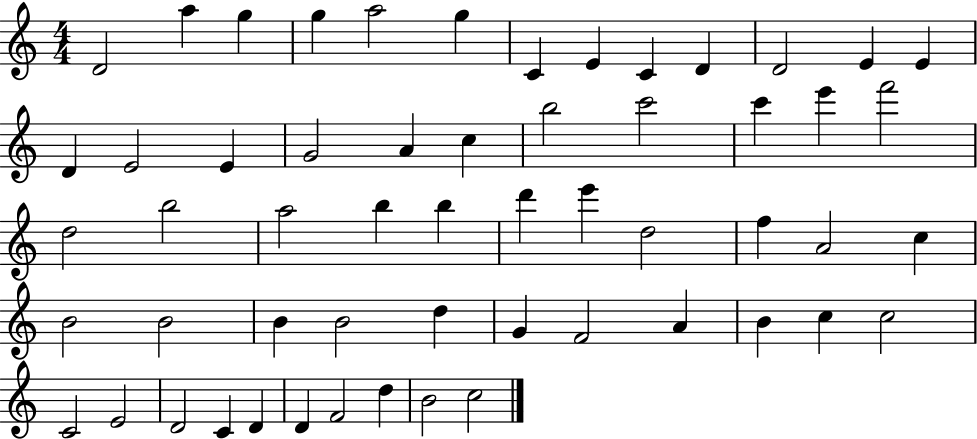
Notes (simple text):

D4/h A5/q G5/q G5/q A5/h G5/q C4/q E4/q C4/q D4/q D4/h E4/q E4/q D4/q E4/h E4/q G4/h A4/q C5/q B5/h C6/h C6/q E6/q F6/h D5/h B5/h A5/h B5/q B5/q D6/q E6/q D5/h F5/q A4/h C5/q B4/h B4/h B4/q B4/h D5/q G4/q F4/h A4/q B4/q C5/q C5/h C4/h E4/h D4/h C4/q D4/q D4/q F4/h D5/q B4/h C5/h